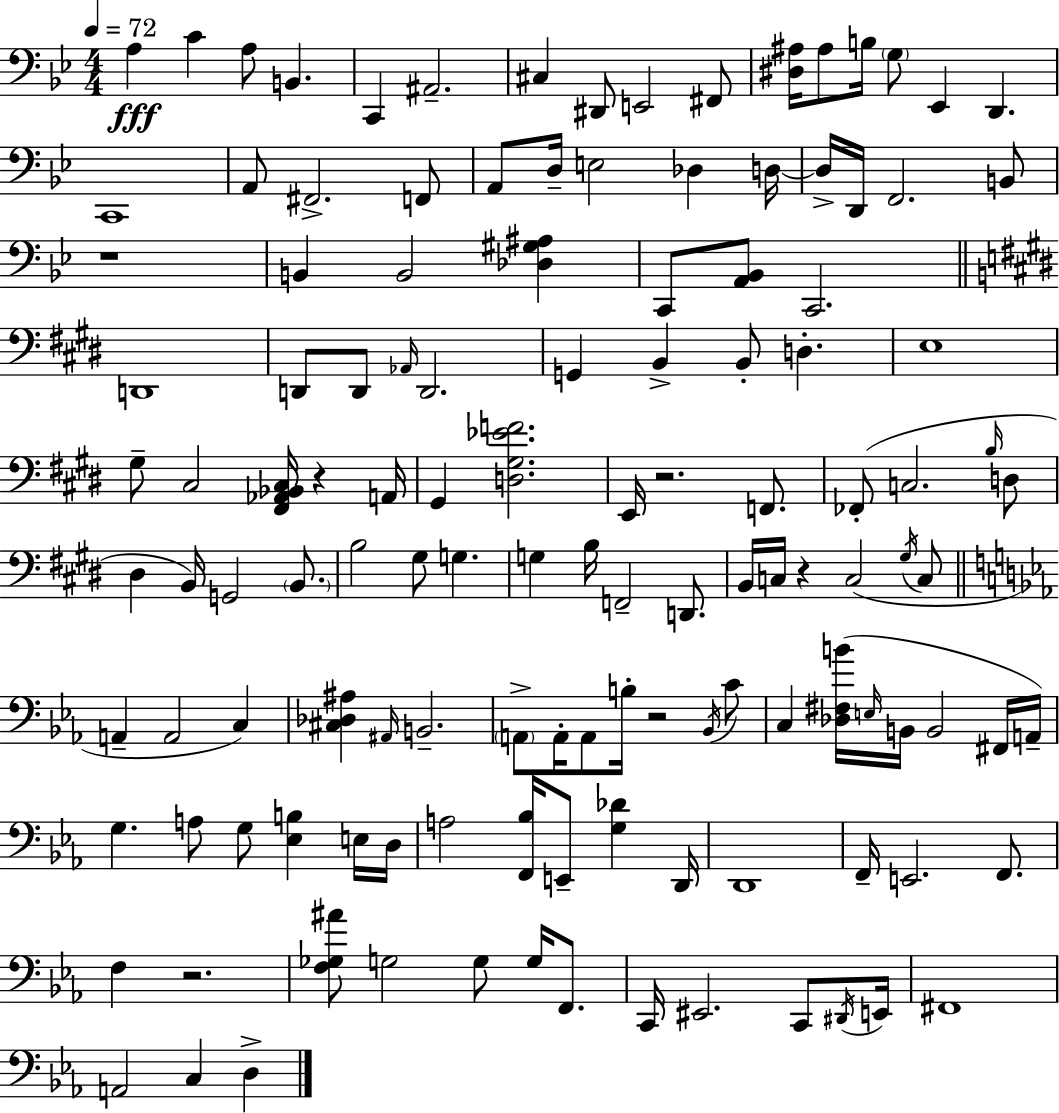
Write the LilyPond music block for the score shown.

{
  \clef bass
  \numericTimeSignature
  \time 4/4
  \key bes \major
  \tempo 4 = 72
  a4\fff c'4 a8 b,4. | c,4 ais,2.-- | cis4 dis,8 e,2 fis,8 | <dis ais>16 ais8 b16 \parenthesize g8 ees,4 d,4. | \break c,1 | a,8 fis,2.-> f,8 | a,8 d16-- e2 des4 d16~ | d16-> d,16 f,2. b,8 | \break r1 | b,4 b,2 <des gis ais>4 | c,8 <a, bes,>8 c,2. | \bar "||" \break \key e \major d,1 | d,8 d,8 \grace { aes,16 } d,2. | g,4 b,4-> b,8-. d4.-. | e1 | \break gis8-- cis2 <fis, aes, bes, cis>16 r4 a,16 | gis,4 <d gis ees' f'>2. | e,16 r2. f,8. | fes,8-.( c2. \grace { b16 } d8 | \break dis4 b,16) g,2 \parenthesize b,8. | b2 gis8 g4. | g4 b16 f,2-- d,8. | b,16 c16 r4 c2( \acciaccatura { gis16 } c8 | \break \bar "||" \break \key c \minor a,4-- a,2 c4) | <cis des ais>4 \grace { ais,16 } b,2.-- | \parenthesize a,8-> a,16-. a,8 b16-. r2 \acciaccatura { bes,16 } c'8 | c4 <des fis b'>16( \grace { e16 } b,16 b,2 fis,16 a,16--) | \break g4. a8 g8 <ees b>4 e16 d16 | a2 <f, bes>16 e,8-- <g des'>4 d,16 | d,1 | f,16-- e,2. f,8. | \break f4 r2. | <f ges ais'>8 g2 g8 g16 f,8. | c,16 eis,2. c,8 \acciaccatura { dis,16 } e,16 | fis,1 | \break a,2 c4 d4-> | \bar "|."
}